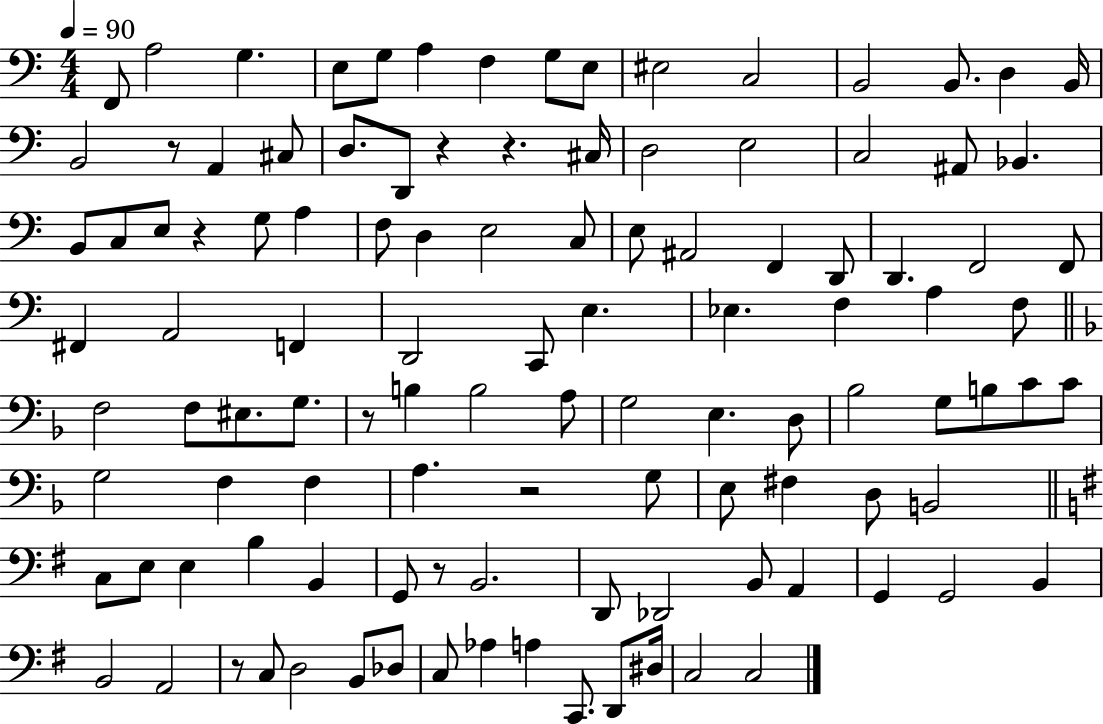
{
  \clef bass
  \numericTimeSignature
  \time 4/4
  \key c \major
  \tempo 4 = 90
  f,8 a2 g4. | e8 g8 a4 f4 g8 e8 | eis2 c2 | b,2 b,8. d4 b,16 | \break b,2 r8 a,4 cis8 | d8. d,8 r4 r4. cis16 | d2 e2 | c2 ais,8 bes,4. | \break b,8 c8 e8 r4 g8 a4 | f8 d4 e2 c8 | e8 ais,2 f,4 d,8 | d,4. f,2 f,8 | \break fis,4 a,2 f,4 | d,2 c,8 e4. | ees4. f4 a4 f8 | \bar "||" \break \key d \minor f2 f8 eis8. g8. | r8 b4 b2 a8 | g2 e4. d8 | bes2 g8 b8 c'8 c'8 | \break g2 f4 f4 | a4. r2 g8 | e8 fis4 d8 b,2 | \bar "||" \break \key g \major c8 e8 e4 b4 b,4 | g,8 r8 b,2. | d,8 des,2 b,8 a,4 | g,4 g,2 b,4 | \break b,2 a,2 | r8 c8 d2 b,8 des8 | c8 aes4 a4 c,8. d,8 dis16 | c2 c2 | \break \bar "|."
}